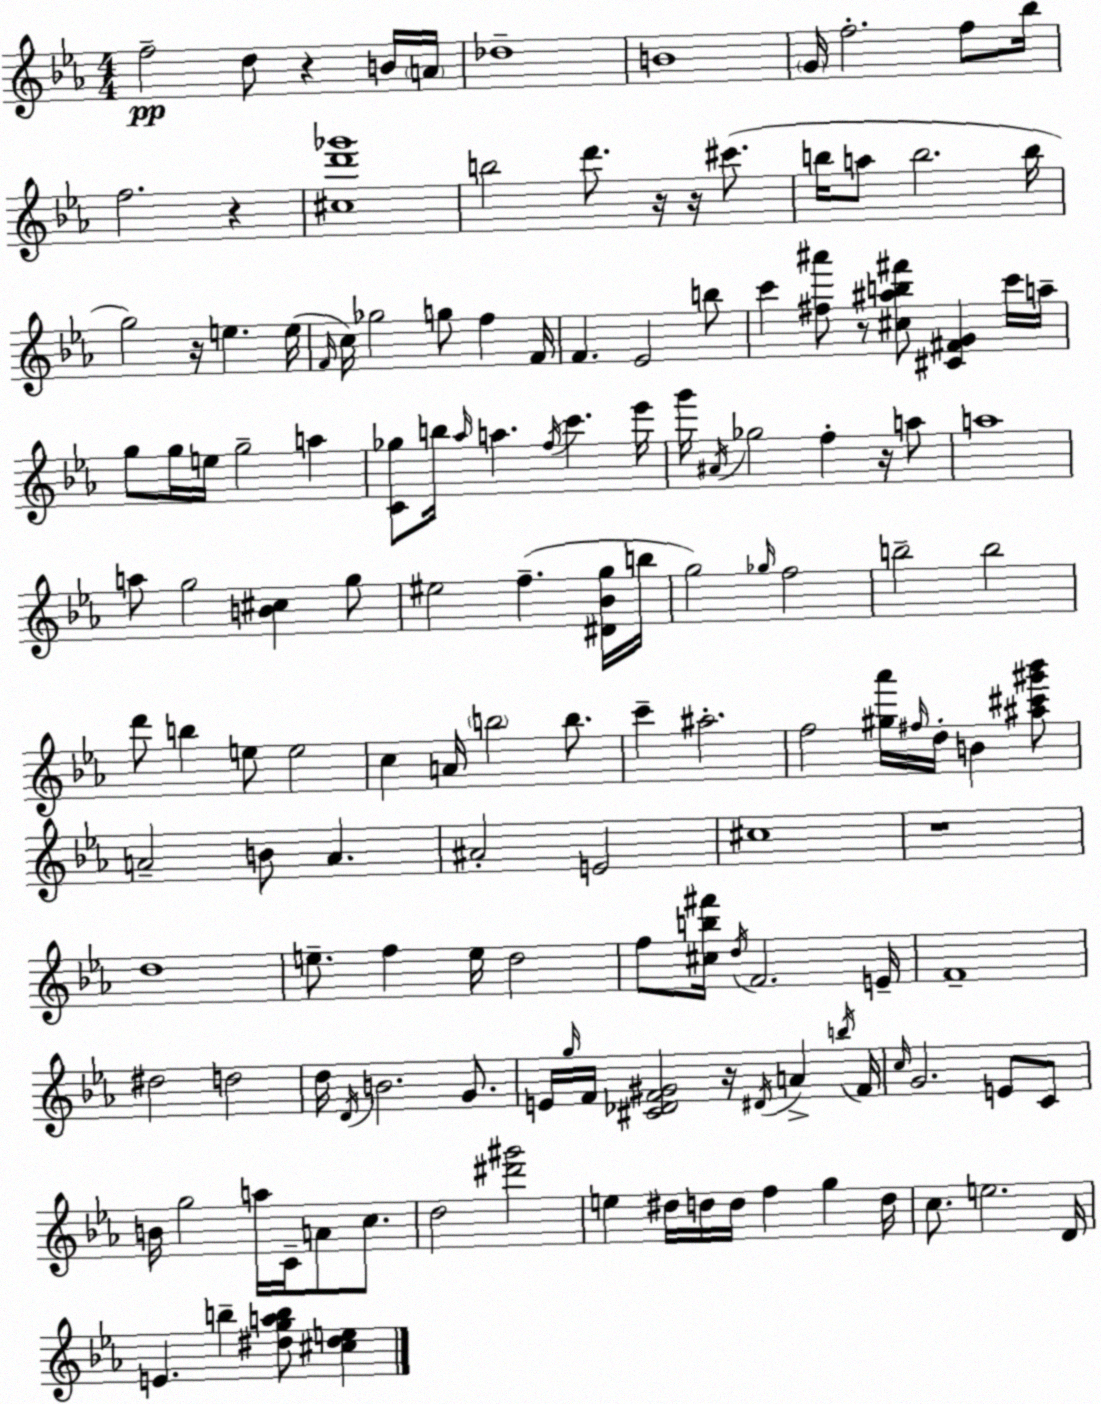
X:1
T:
M:4/4
L:1/8
K:Cm
!pp!!tenuto!f4 d z2 =B/2 =A/2 | !tenuto!_d8 | =B8 | G/2 .f6 f b/2 |
f6 z2 | [^cd'_g']8 | =b4 d'3/2 z/2 z/2 (^c'3/2 | =b/2 =a =b6 =b/2 |
g4) z/2 =e3 (=e/2 | {F/2} c/2) _g4 =g f2 F/2 | F3 E4 =b | c'2 [^f^a'] z [^c^a=b^f'] [^C^FG]2 =c'/2 !tenuto!=a/2 |
g g/2 =e/2 !tenuto!g4 =a2 | [C_g] =b/2 {a/2} =a3 {/f/2} c'3 e'/2 | g'/2 {/^A/2} _g4 .f2 z/2 =a | =a8 |
=a g4 [=B^c]2 g | ^e4 (!tenuto!f3 [^DBg]/2 =b/2 | g4) {_g/2} f4 | !tenuto!=b4 =b4 |
d' =b2 =e =e4 | c2 =A/2 =b4 =b3/2 | !tenuto!c'2 .^a6 | f4 [^ga']/2 {^f/2} .d/2 =B2 [^a^c'^g'_b'] |
!tenuto!=A4 =B =A3 | .^A4 =E4 | ^c8 | z8 |
d8 | !tenuto!=e3/2 f2 =e/2 d4 | f [^c=b^f']/2 {/d/2} =F6 !tenuto!=E/2 | !tenuto!F8 |
^d4 =d4 | d/2 {/D/2} =B6 G3/2 | =E/2 {g/2} F/2 [^C_DF^G]4 z/2 {/^D/2} !accent!=A2 {/=b/2} F/2 | {c/2} G6 =E C |
=B/2 g4 =a/2 !tenuto!C/2 =A c3/2 | d4 [^d'^g']4 | =e2 ^d/2 =d/2 =d/2 f2 g2 =d/2 | c3/2 =e6 D/2 |
=E3 !tenuto!=b2 [^dg=a=b] [^c^d=e]2 |]